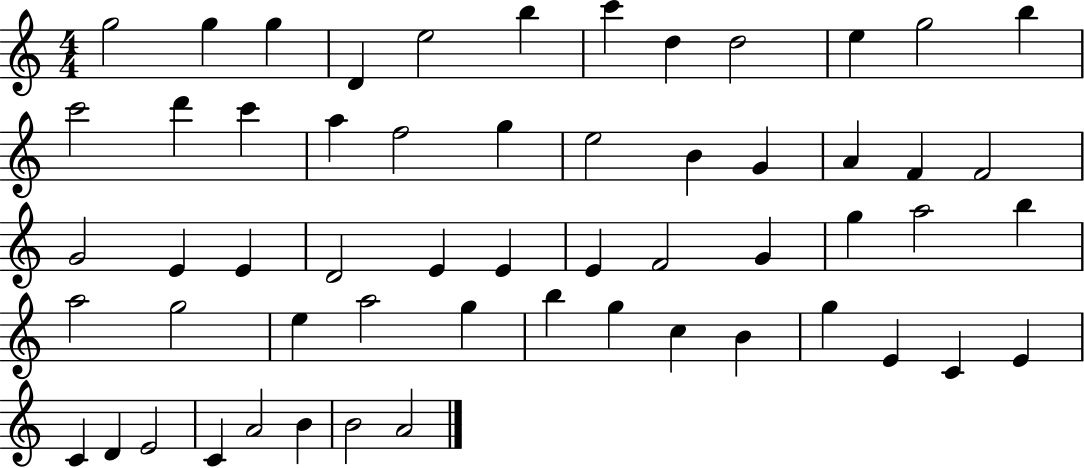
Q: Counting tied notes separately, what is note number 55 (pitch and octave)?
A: B4